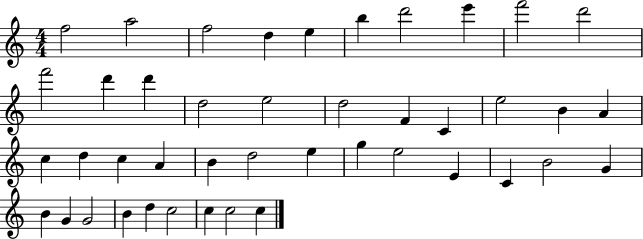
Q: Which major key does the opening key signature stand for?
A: C major